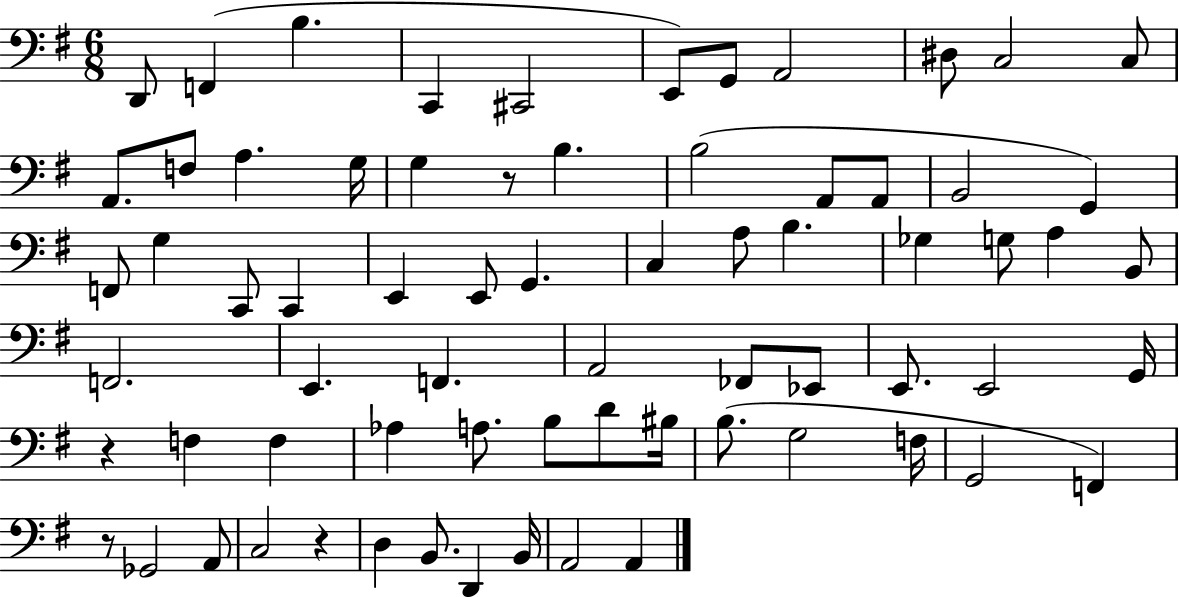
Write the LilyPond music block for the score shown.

{
  \clef bass
  \numericTimeSignature
  \time 6/8
  \key g \major
  d,8 f,4( b4. | c,4 cis,2 | e,8) g,8 a,2 | dis8 c2 c8 | \break a,8. f8 a4. g16 | g4 r8 b4. | b2( a,8 a,8 | b,2 g,4) | \break f,8 g4 c,8 c,4 | e,4 e,8 g,4. | c4 a8 b4. | ges4 g8 a4 b,8 | \break f,2. | e,4. f,4. | a,2 fes,8 ees,8 | e,8. e,2 g,16 | \break r4 f4 f4 | aes4 a8. b8 d'8 bis16 | b8.( g2 f16 | g,2 f,4) | \break r8 ges,2 a,8 | c2 r4 | d4 b,8. d,4 b,16 | a,2 a,4 | \break \bar "|."
}